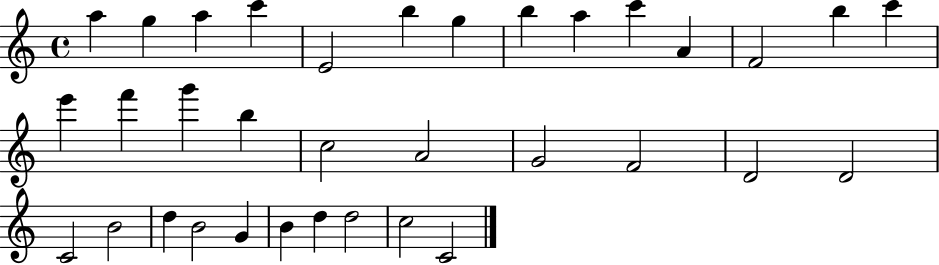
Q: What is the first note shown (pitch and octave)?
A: A5